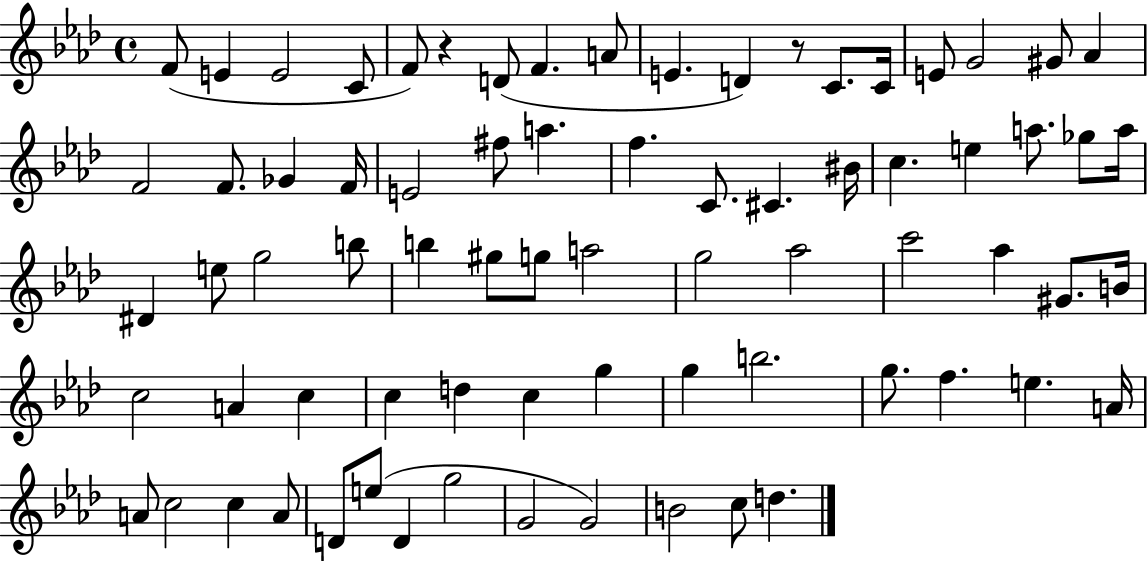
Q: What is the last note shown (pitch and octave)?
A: D5